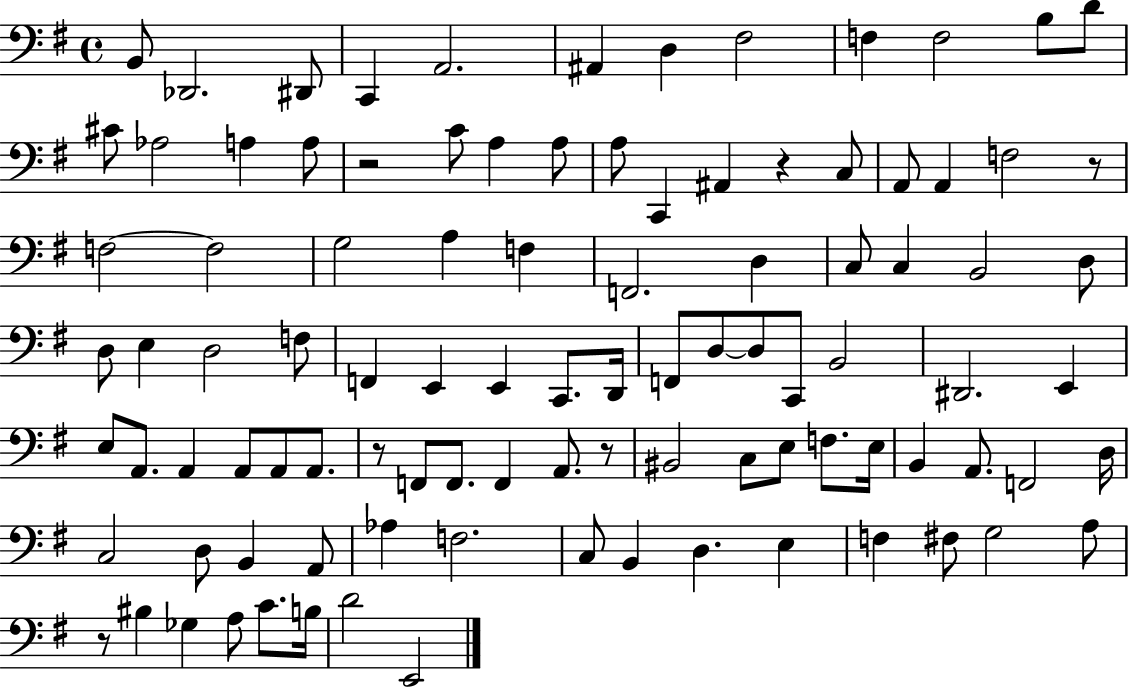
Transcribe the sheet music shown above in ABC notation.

X:1
T:
M:C
L:1/8
K:G clef=bass
B,, _D,,6 ^D,, | C,,2 A,,6 | ^A,,2 D,2 F,4 | =F,2 =F,4 B, D |
^C _A,4 =A,2 =A, | z4 C A,2 A, | A, C,,2 ^A,,2 z2 C, | A,, A,,2 =F,4 z |
=F,4- =F,4 | G,4 A,2 =F,2 | =F,,6 D,2 | C, C,2 B,,4 D, |
D, E,2 D,4 =F, | =F,,2 E,,2 E,,2 C,,3/2 D,,/2 | =F,, D,- D, C,, B,,4 | ^D,,6 E,,2 |
E, A,,3/2 A,,2 A,, A,, A,,3/2 | z =F,, =F,,3/2 =F,,2 A,,3/2 z | ^B,,4 C, E, =F,3/2 E,/2 | B,,2 A,,3/2 =F,,4 D,/2 |
C,4 D, B,,2 A,, | _A,2 =F,6 | C, B,,2 D,3 E,2 | =F,2 ^F, G,4 A, |
z ^B,2 _G,2 A, C3/2 =B,/2 | D4 E,,4 |]